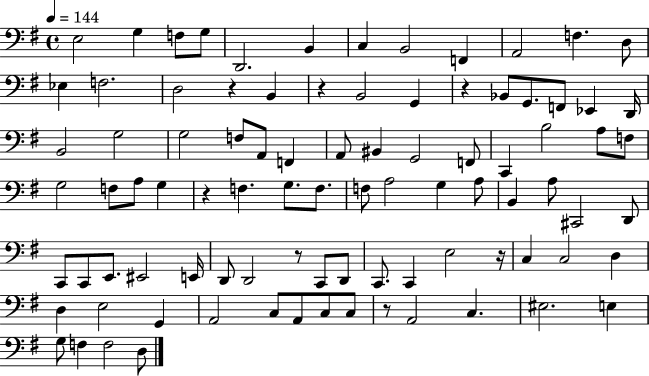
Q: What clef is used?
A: bass